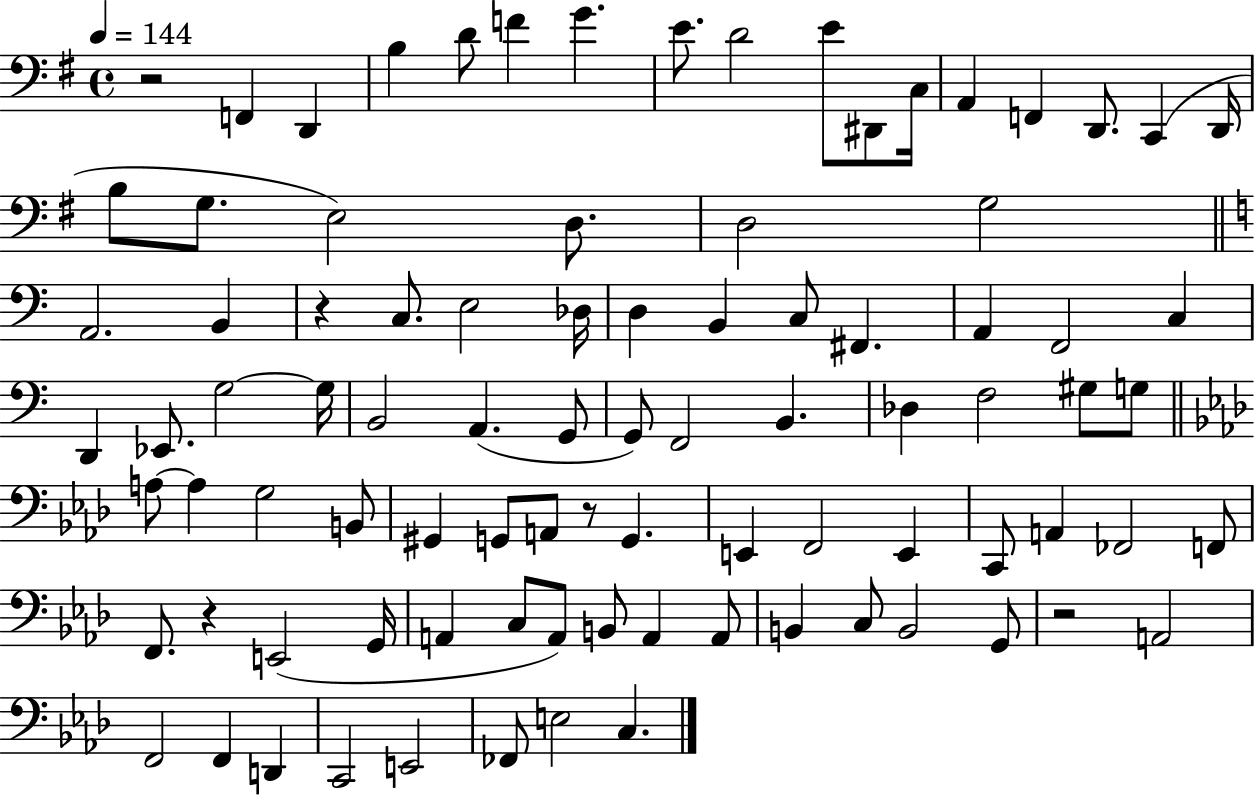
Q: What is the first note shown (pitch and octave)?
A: F2